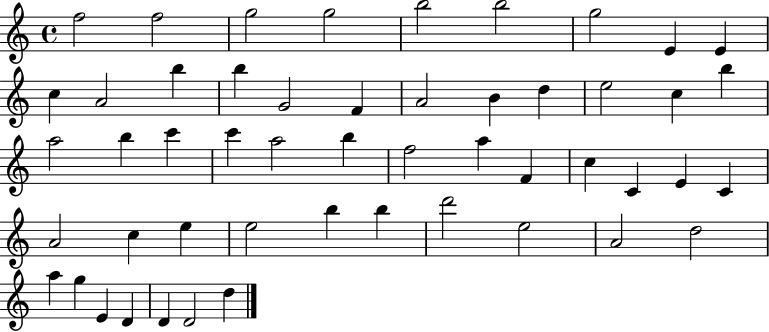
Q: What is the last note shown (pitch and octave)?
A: D5